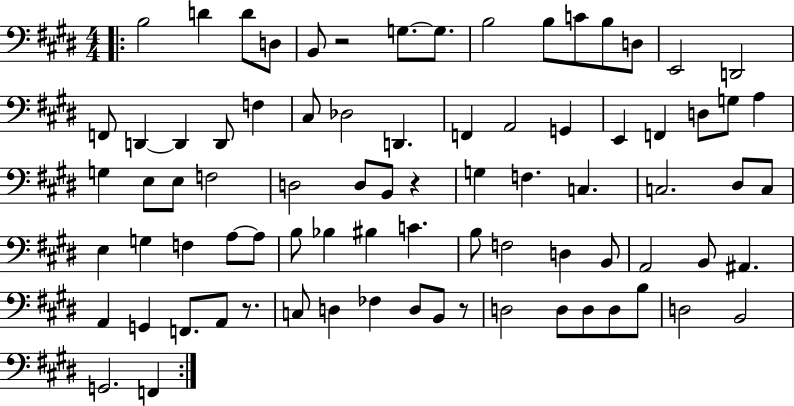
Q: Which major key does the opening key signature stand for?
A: E major